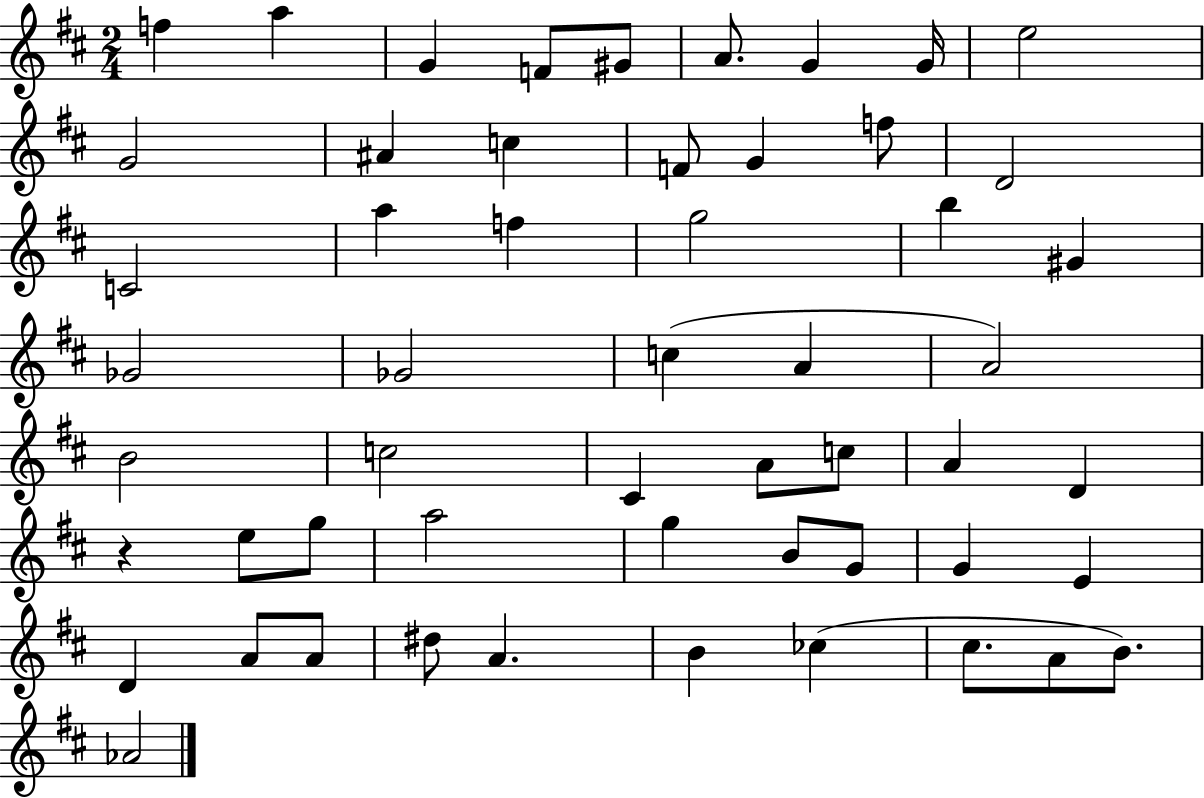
F5/q A5/q G4/q F4/e G#4/e A4/e. G4/q G4/s E5/h G4/h A#4/q C5/q F4/e G4/q F5/e D4/h C4/h A5/q F5/q G5/h B5/q G#4/q Gb4/h Gb4/h C5/q A4/q A4/h B4/h C5/h C#4/q A4/e C5/e A4/q D4/q R/q E5/e G5/e A5/h G5/q B4/e G4/e G4/q E4/q D4/q A4/e A4/e D#5/e A4/q. B4/q Cb5/q C#5/e. A4/e B4/e. Ab4/h